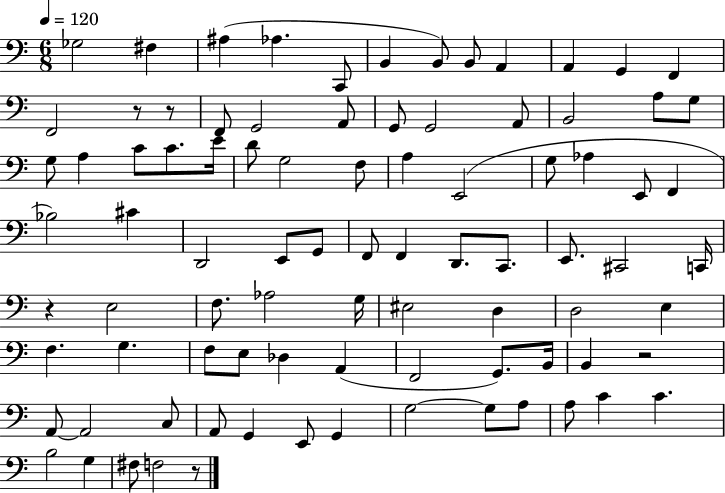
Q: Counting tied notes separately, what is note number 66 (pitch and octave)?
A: B2